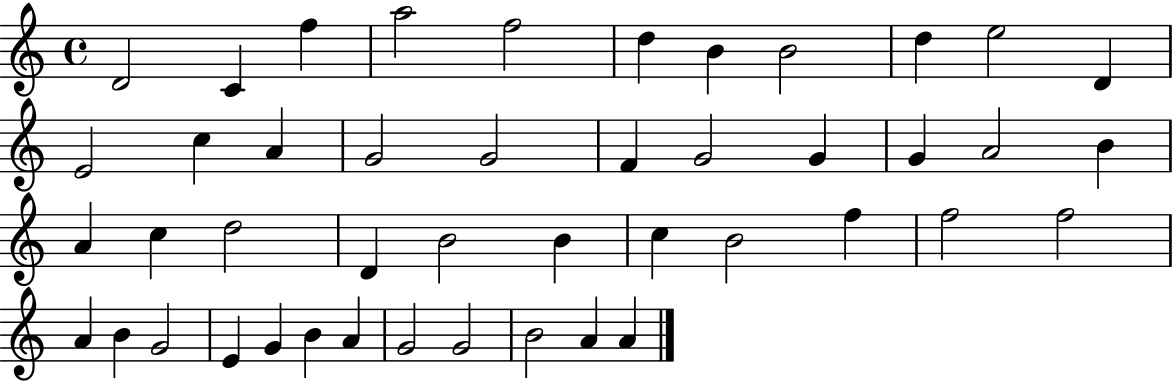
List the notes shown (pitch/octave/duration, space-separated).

D4/h C4/q F5/q A5/h F5/h D5/q B4/q B4/h D5/q E5/h D4/q E4/h C5/q A4/q G4/h G4/h F4/q G4/h G4/q G4/q A4/h B4/q A4/q C5/q D5/h D4/q B4/h B4/q C5/q B4/h F5/q F5/h F5/h A4/q B4/q G4/h E4/q G4/q B4/q A4/q G4/h G4/h B4/h A4/q A4/q